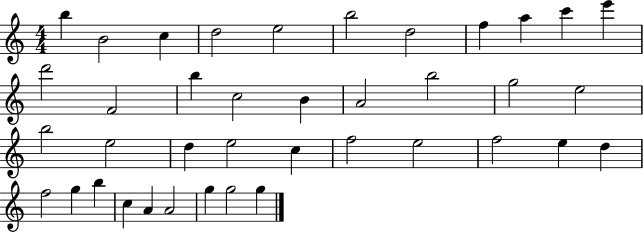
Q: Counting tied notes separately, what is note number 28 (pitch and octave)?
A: F5